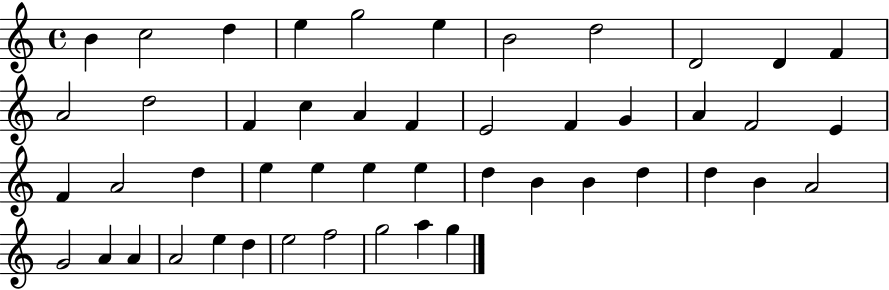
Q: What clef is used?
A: treble